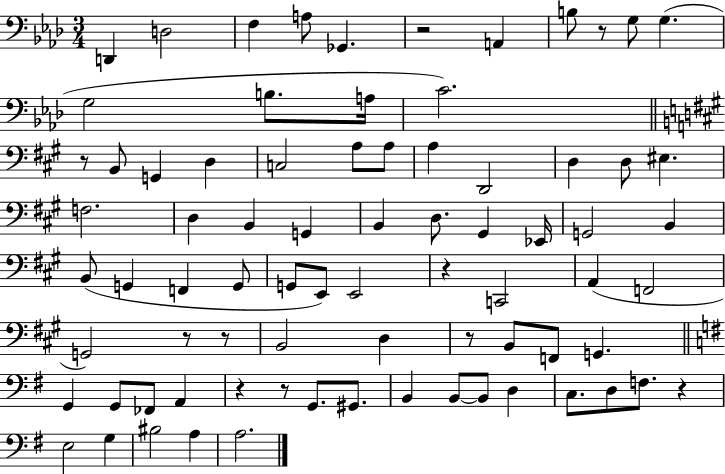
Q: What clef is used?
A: bass